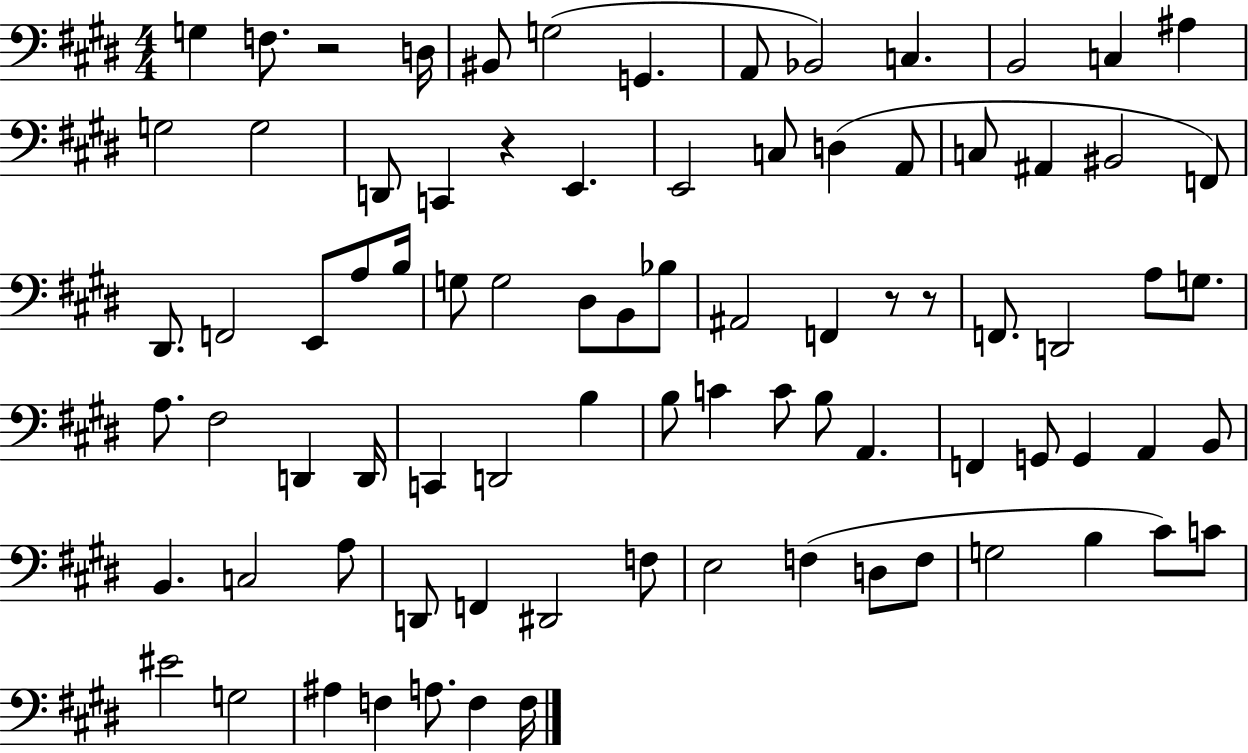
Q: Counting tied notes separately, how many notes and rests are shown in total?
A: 84